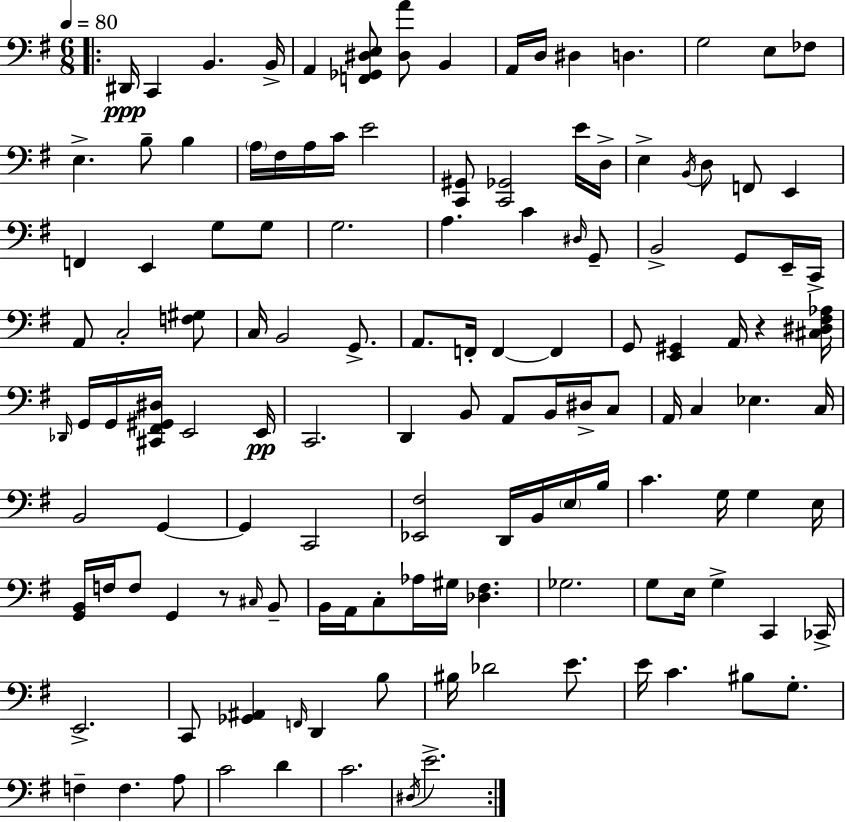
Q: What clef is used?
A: bass